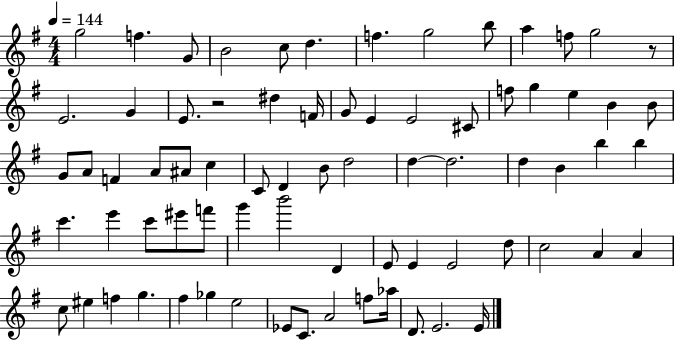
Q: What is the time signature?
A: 4/4